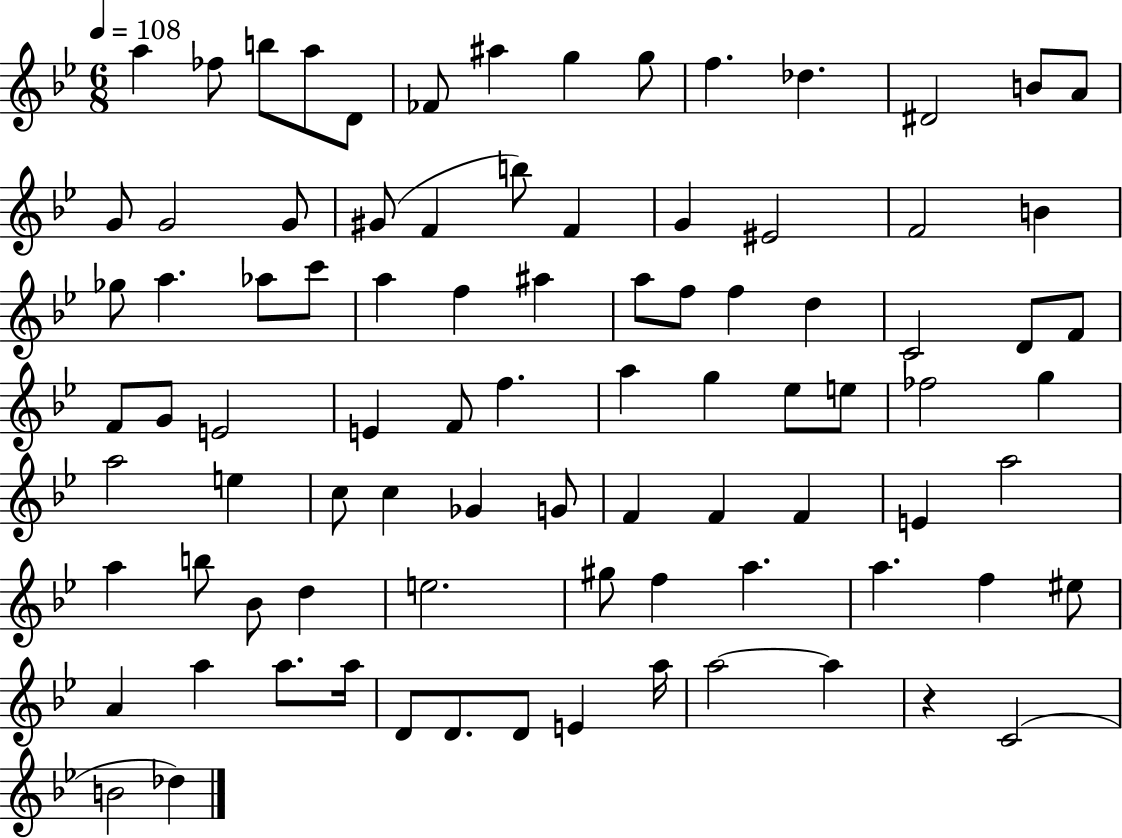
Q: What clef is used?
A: treble